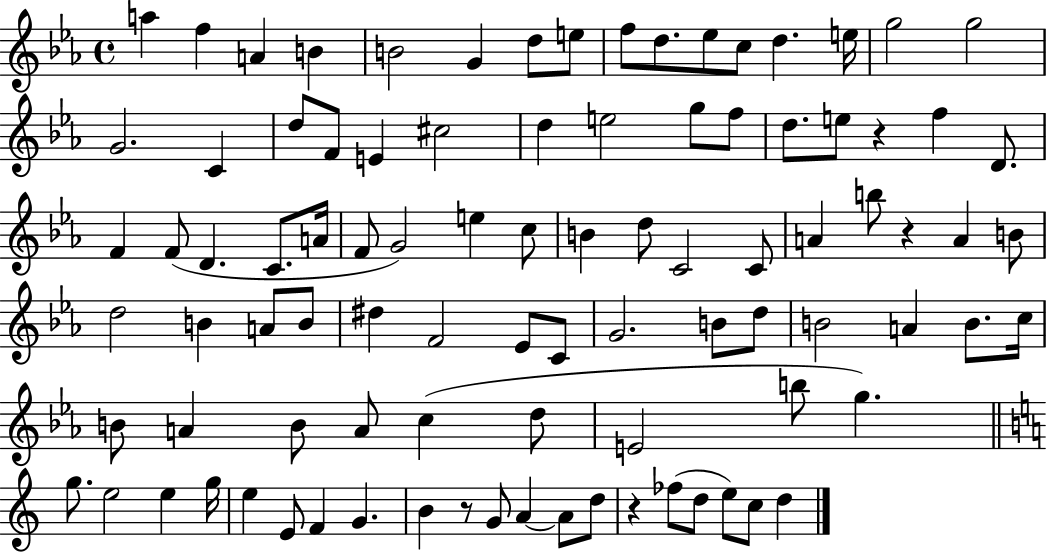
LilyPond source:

{
  \clef treble
  \time 4/4
  \defaultTimeSignature
  \key ees \major
  a''4 f''4 a'4 b'4 | b'2 g'4 d''8 e''8 | f''8 d''8. ees''8 c''8 d''4. e''16 | g''2 g''2 | \break g'2. c'4 | d''8 f'8 e'4 cis''2 | d''4 e''2 g''8 f''8 | d''8. e''8 r4 f''4 d'8. | \break f'4 f'8( d'4. c'8. a'16 | f'8 g'2) e''4 c''8 | b'4 d''8 c'2 c'8 | a'4 b''8 r4 a'4 b'8 | \break d''2 b'4 a'8 b'8 | dis''4 f'2 ees'8 c'8 | g'2. b'8 d''8 | b'2 a'4 b'8. c''16 | \break b'8 a'4 b'8 a'8 c''4( d''8 | e'2 b''8 g''4.) | \bar "||" \break \key c \major g''8. e''2 e''4 g''16 | e''4 e'8 f'4 g'4. | b'4 r8 g'8 a'4~ a'8 d''8 | r4 fes''8( d''8 e''8) c''8 d''4 | \break \bar "|."
}